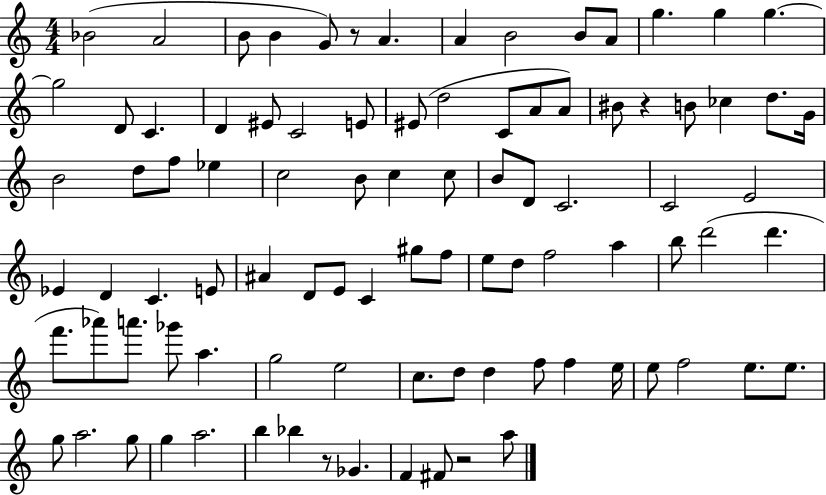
X:1
T:
M:4/4
L:1/8
K:C
(_B4 A4 | B B2 G) z A3 | A2 B4 B A | g3 g2 g3- |
g4 D C3 | D2 ^E C4 =E | (^E d4 C A A) | ^B z2 =B _c2 d3/2 G/2 |
B4 d f _e2 | c4 B c2 c | B D C6 | C4 E4 |
_E2 D2 C3 =E | ^A2 D E C2 ^g f | e d f4 a2 | b (d'4 d'3 |
f'3/2 _a') =a'3/2 _g' =a3 | g4 e4 | c3/2 d d2 f f2 e/2 | e f4 e3/2 e3/2 |
g a6 g | g2 a6 | b2 _b2 z _G3 | F2 ^F z4 a |]